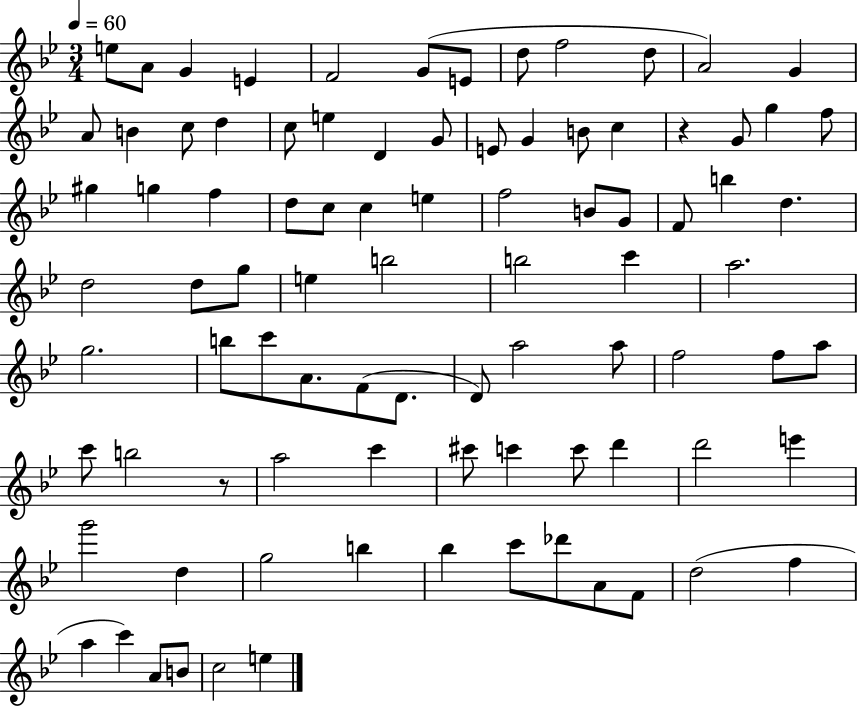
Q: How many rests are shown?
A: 2